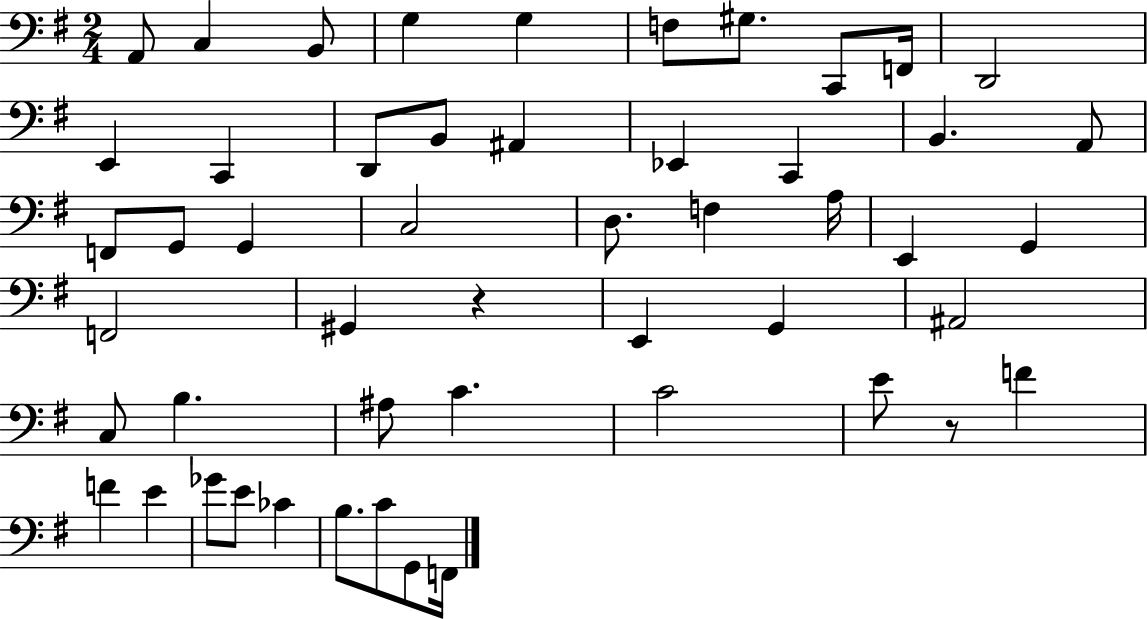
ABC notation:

X:1
T:
M:2/4
L:1/8
K:G clef=bass
A,, C,2 B,, | G,2 G,2 | =F, ^G,3/2 C,, =F,,/2 | D,,4 |
E,,2 C,,2 | D,, B,, ^A,,2 | _E,,2 C,,2 | B,,3 A,, |
=F,, G,, G,,2 | C,4 | D,3/2 =F,2 A,/2 | E,,2 G,,2 |
=F,,4 | ^G,,2 z2 | E,,2 G,,2 | ^A,,4 |
C, B,3 | ^A, C3 | C4 | E z =F2 |
=F2 E2 | _G E _C2 | B,3/2 C G,, =F,,/2 |]